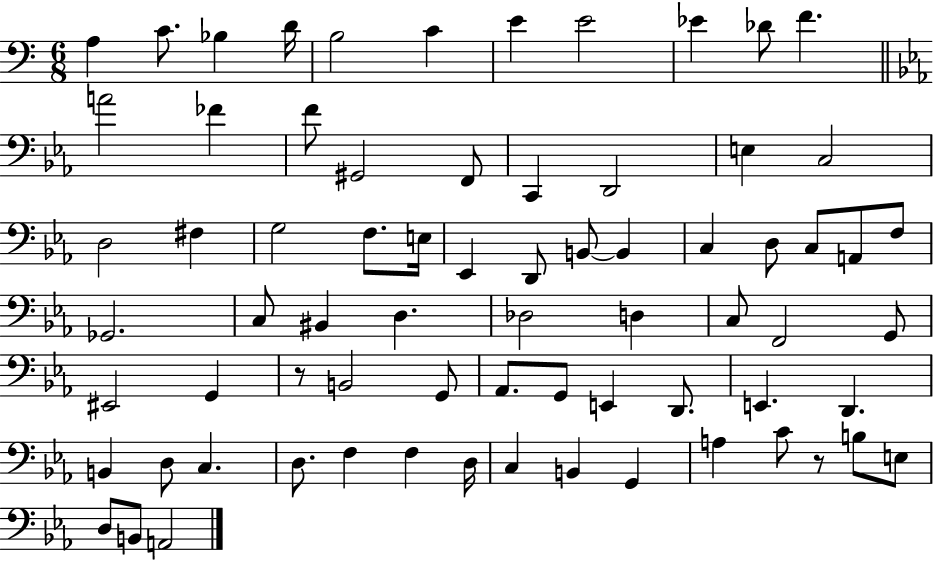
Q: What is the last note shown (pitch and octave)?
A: A2